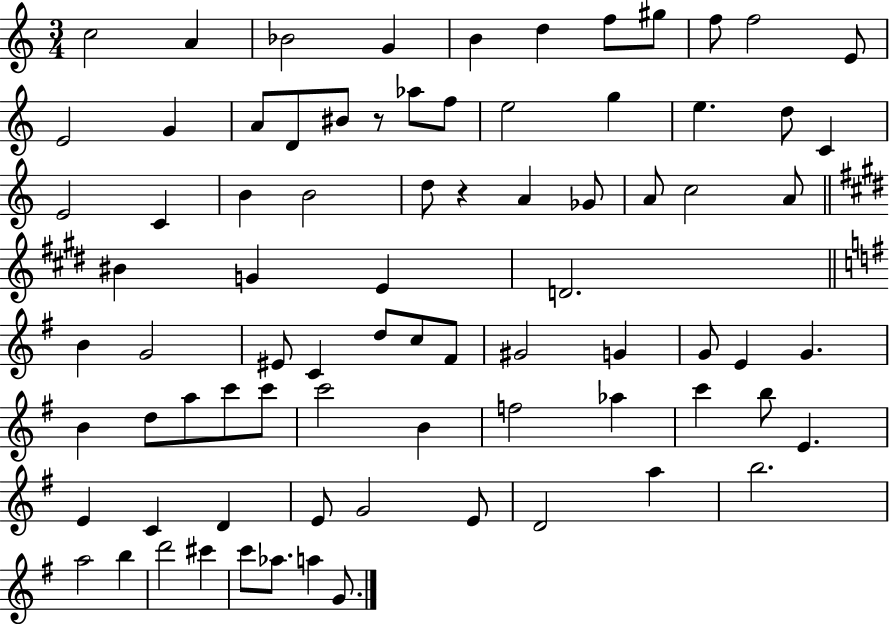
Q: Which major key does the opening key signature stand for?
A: C major